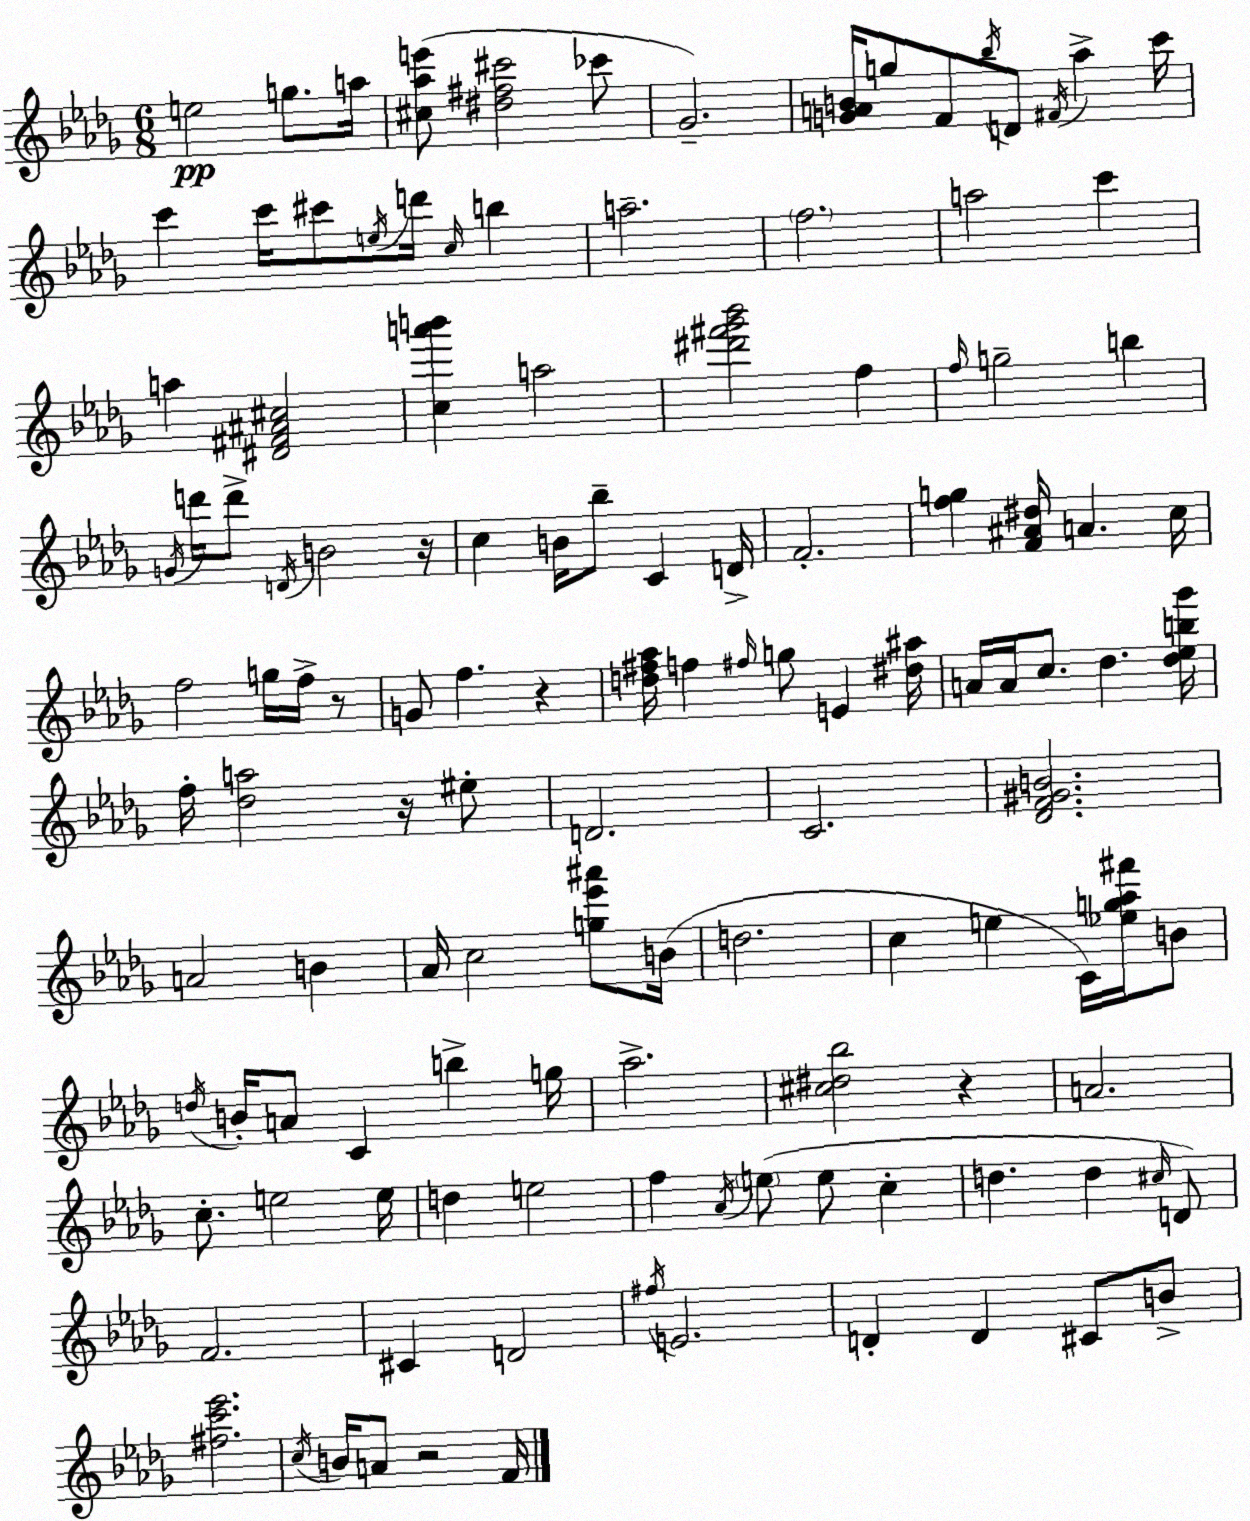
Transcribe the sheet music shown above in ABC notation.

X:1
T:
M:6/8
L:1/8
K:Bbm
!pp!=e4 =g3/2 =a/2 | ([^ca=e'] [^d^f^c']4 _c' | !tenuto!G6) | [=G=A=B]/2 =g F {/_b/2} =D {/^F/2} !accent!_a2 c'/2 |
c'2 c'/2 ^c' {/=e/2} =d'/2 {=c/2} =b2 | !tenuto!=a6 | f6 | =a4 c'2 |
=a2 [^D^F^A^c]4 | [c=a'=b']2 =a4 | [^d'^f'g'b']4 =f2 | {f/2} !tenuto!=g4 =b2 |
{/=G/2} =d'/2 !accent!=d' {/=D/2} =B4 z/2 | c2 =B/2 !tenuto!_b C2 !accent!=D/2 | .F6 | [f=g]2 [F^A^d]/2 =A3 c/2 |
f4 =g/2 !accent!f/2 z | =G f3 z2 | [=d^fa]/2 =f2 {^f/2} =g =E2 [^d^a]/2 | =A/2 =A/2 c3/2 d3 [de=bg']/2 |
.f/2 [d=a]4 z/2 .^e | =D6 | C6 | [DF^G=B]6 |
=A4 =B2 | A/2 c4 [=ge'^a'] (=B/2 | =d6 | c2 =e2 C/2) [_e=ga^f']/2 =B |
{/=d/2} .=B/2 =A C2 !accent!=b2 =g/2 | !accent!a6 | [^c^db]4 z2 | =A6 |
.c3/2 =e4 =e/2 | =d2 =e4 | f2 {/A/2} (=e =e .c2 | =d3 =d2 {^c/2} =D) |
F6 | ^C2 =D4 | {/^f/2} =E6 | .=D2 =D2 ^C !accent!=B |
[^fc'e']6 | {/c/2} =B/2 =A z4 F/2 |]